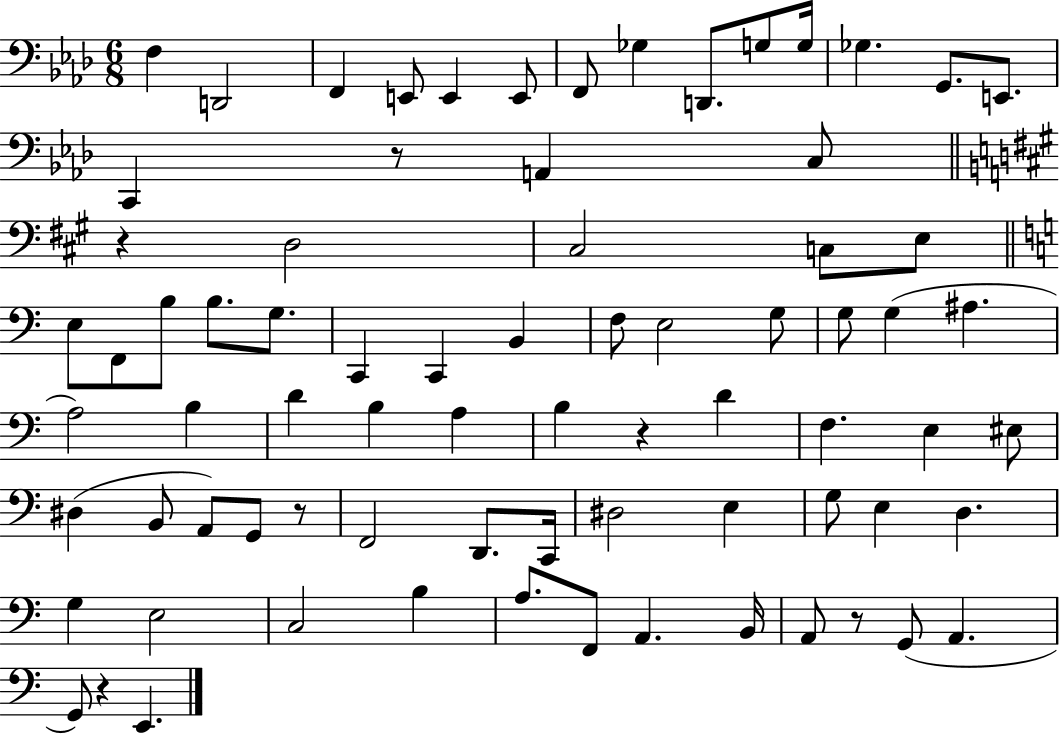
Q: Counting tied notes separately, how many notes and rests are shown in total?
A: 76